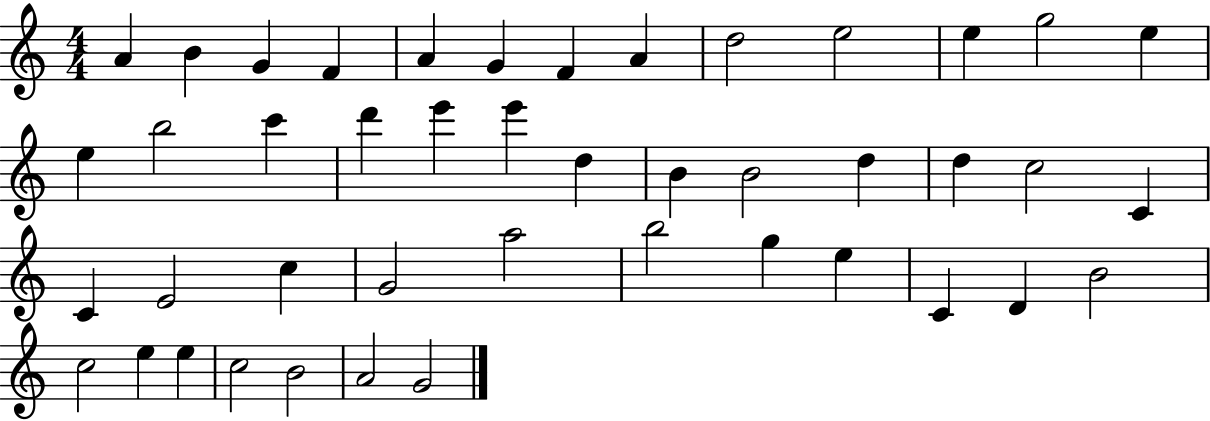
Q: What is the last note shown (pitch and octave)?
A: G4